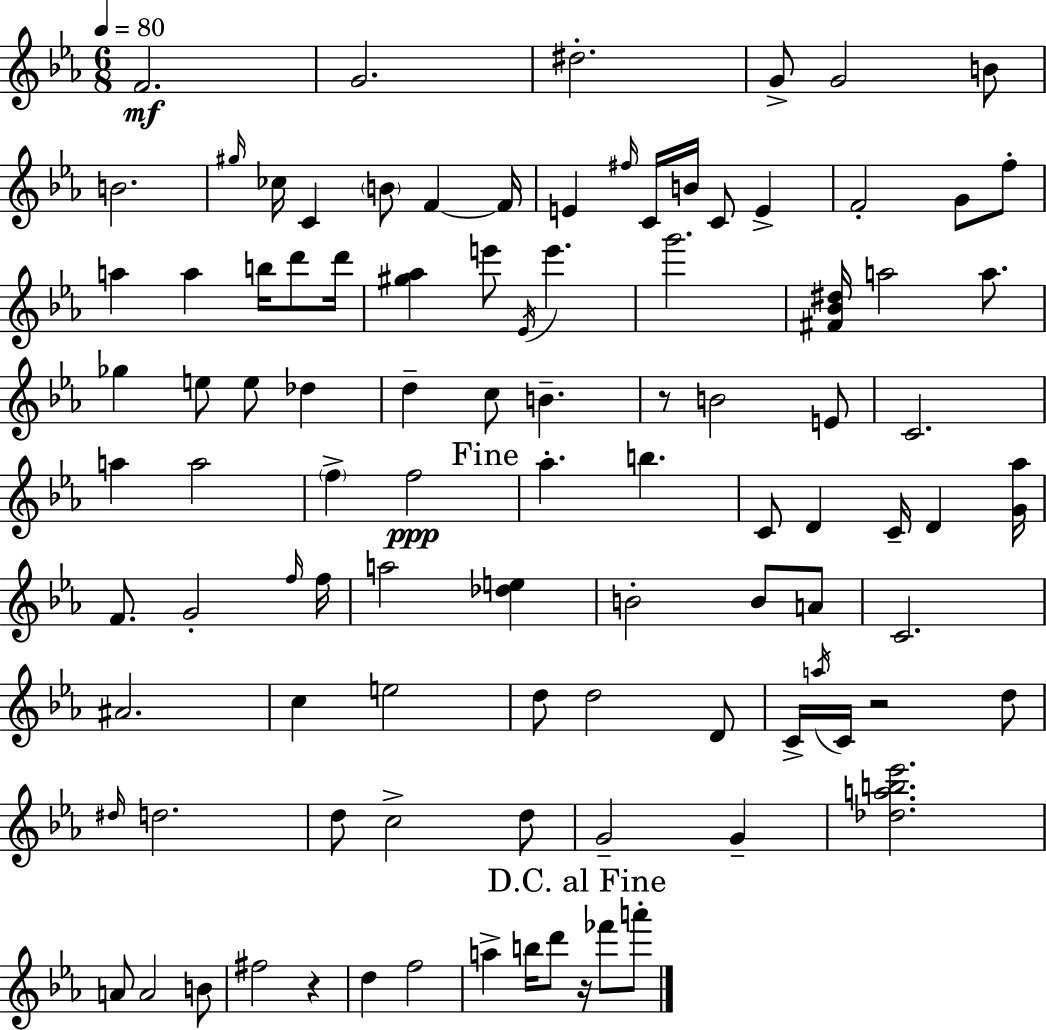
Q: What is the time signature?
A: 6/8